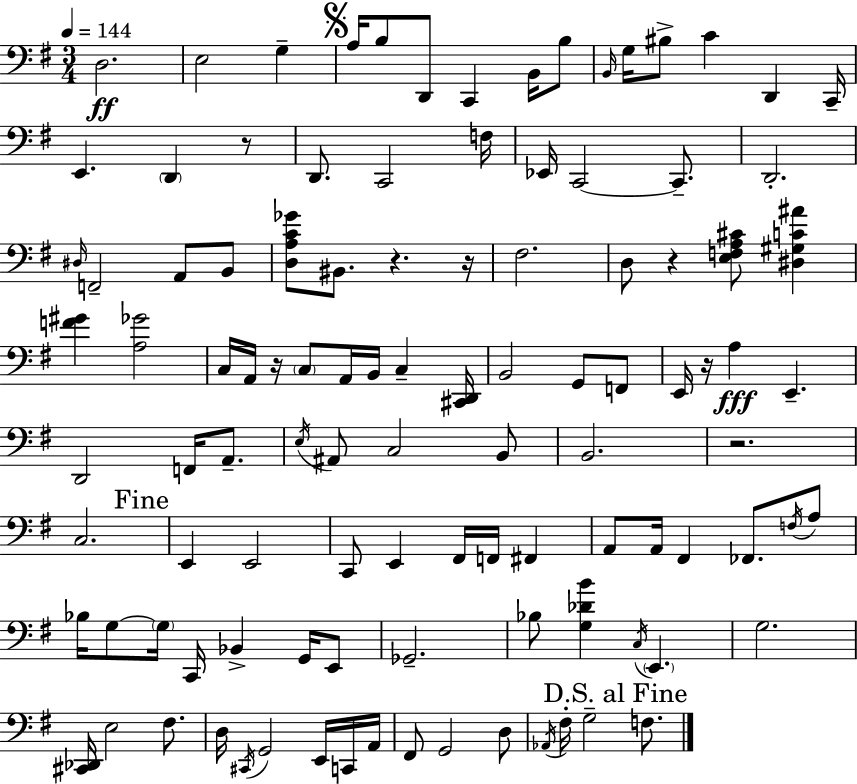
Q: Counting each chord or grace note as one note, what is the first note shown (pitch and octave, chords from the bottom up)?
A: D3